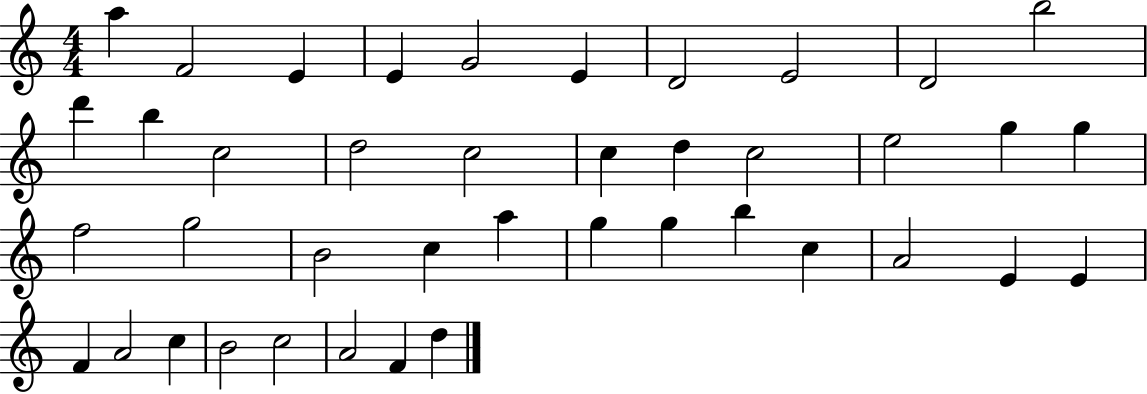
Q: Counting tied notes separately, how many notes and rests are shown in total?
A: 41